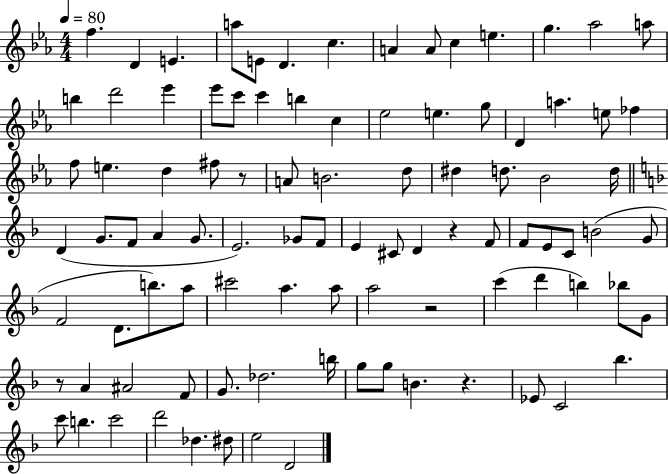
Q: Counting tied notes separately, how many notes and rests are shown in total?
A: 95